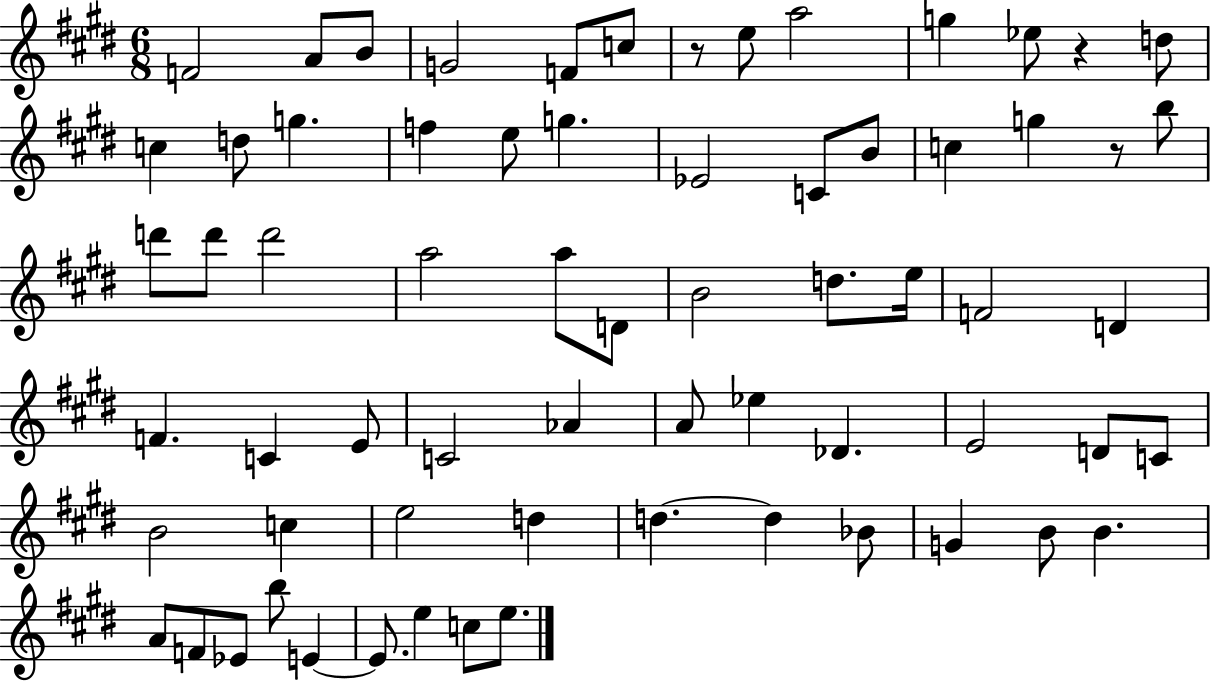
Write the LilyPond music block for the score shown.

{
  \clef treble
  \numericTimeSignature
  \time 6/8
  \key e \major
  f'2 a'8 b'8 | g'2 f'8 c''8 | r8 e''8 a''2 | g''4 ees''8 r4 d''8 | \break c''4 d''8 g''4. | f''4 e''8 g''4. | ees'2 c'8 b'8 | c''4 g''4 r8 b''8 | \break d'''8 d'''8 d'''2 | a''2 a''8 d'8 | b'2 d''8. e''16 | f'2 d'4 | \break f'4. c'4 e'8 | c'2 aes'4 | a'8 ees''4 des'4. | e'2 d'8 c'8 | \break b'2 c''4 | e''2 d''4 | d''4.~ d''4 bes'8 | g'4 b'8 b'4. | \break a'8 f'8 ees'8 b''8 e'4~ | e'8. e''4 c''8 e''8. | \bar "|."
}